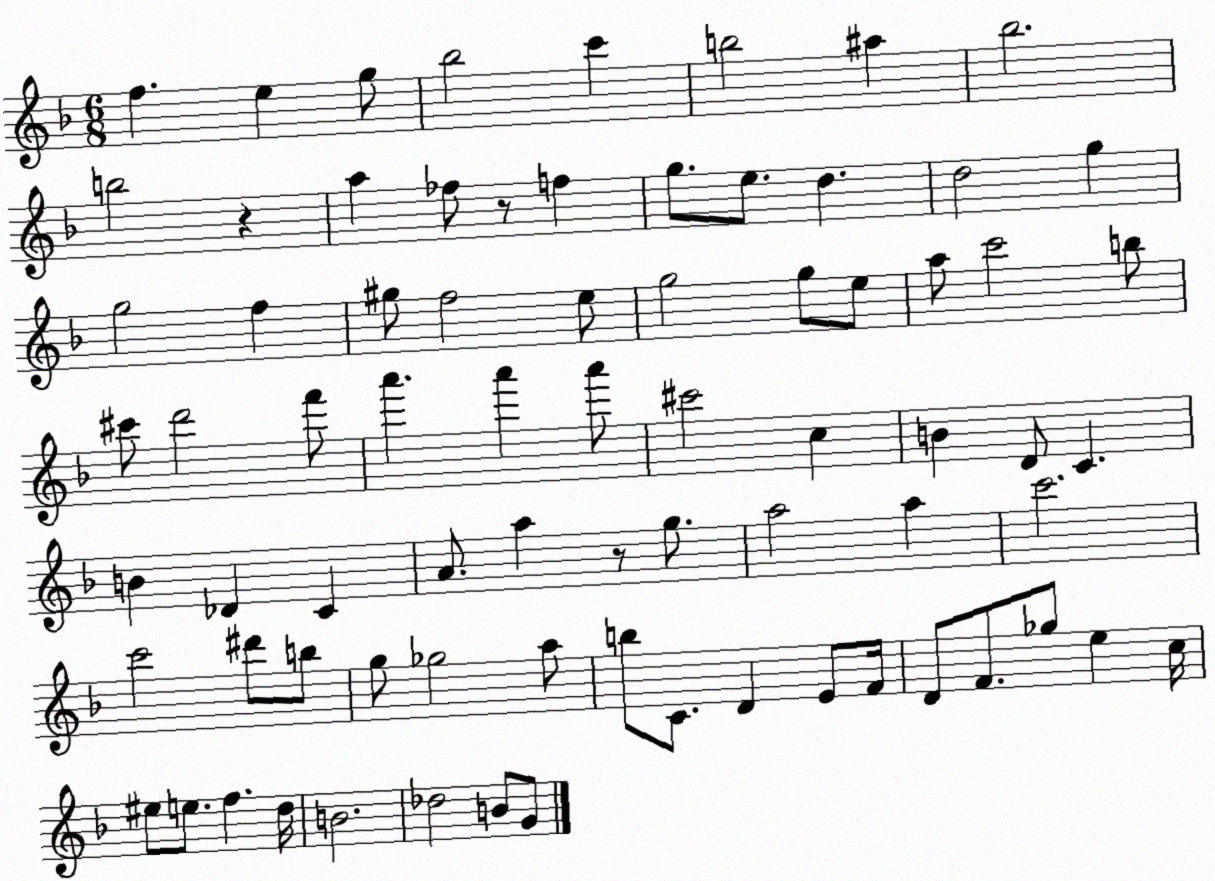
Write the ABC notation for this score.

X:1
T:
M:6/8
L:1/8
K:F
f3 e2 g | b4 c'2 | =b4 ^a2 | b6 |
=b4 z2 | a2 _f z =f2 | g3/2 e3/2 d3 | d4 g2 |
g4 f2 | ^g f4 e | g4 g e | a c'4 =b |
^c' d'4 f' | a'3 a'2 a' | ^c'4 =c2 | =B2 D C3 |
=B2 _D2 C2 | A3/2 a2 z g3/2 | a4 a2 | c'6 |
c'4 ^d' =b | g _g4 a | =b C3/2 D2 E F/2 | D F3/2 _g e2 c/2 |
^e =e3/2 f3 d/2 | =B6 | _d4 =B G |]